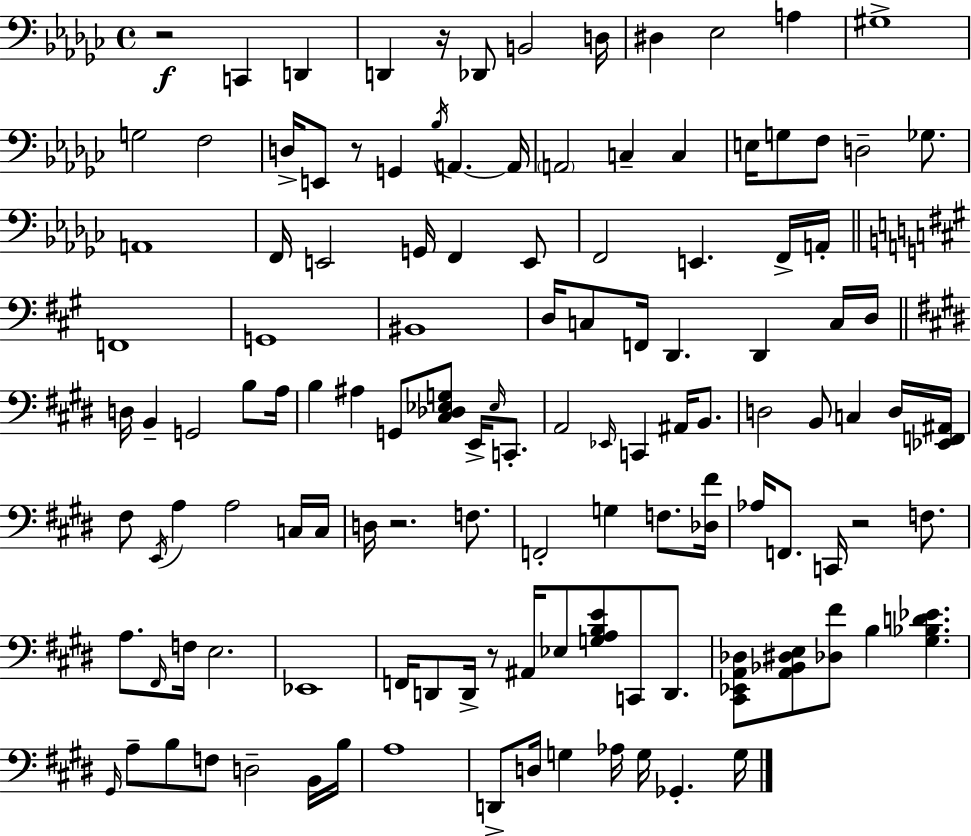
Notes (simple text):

R/h C2/q D2/q D2/q R/s Db2/e B2/h D3/s D#3/q Eb3/h A3/q G#3/w G3/h F3/h D3/s E2/e R/e G2/q {Bb3/s} A2/q. A2/s A2/h C3/q C3/q E3/s G3/e F3/e D3/h Gb3/e. A2/w F2/s E2/h G2/s F2/q E2/e F2/h E2/q. F2/s A2/s F2/w G2/w B#2/w D3/s C3/e F2/s D2/q. D2/q C3/s D3/s D3/s B2/q G2/h B3/e A3/s B3/q A#3/q G2/e [C#3,Db3,Eb3,G3]/e E2/s {Eb3/s} C2/e. A2/h {Eb2/s} C2/q A#2/s B2/e. D3/h B2/e C3/q D3/s [Eb2,F2,A#2]/s F#3/e {E2/s} A3/q A3/h C3/s C3/s D3/s R/h. F3/e. F2/h G3/q F3/e. [Db3,F#4]/s Ab3/s F2/e. C2/s R/h F3/e. A3/e. {F#2/s} F3/s E3/h. Eb2/w F2/s D2/e D2/s R/e A#2/s Eb3/e [G3,A3,B3,E4]/e C2/e D2/e. [C#2,Eb2,A2,Db3]/e [A2,Bb2,D#3,E3]/e [Db3,F#4]/e B3/q [G#3,Bb3,D4,Eb4]/q. {G#2/s} A3/e B3/e F3/e D3/h B2/s B3/s A3/w D2/e D3/s G3/q Ab3/s G3/s Gb2/q. G3/s